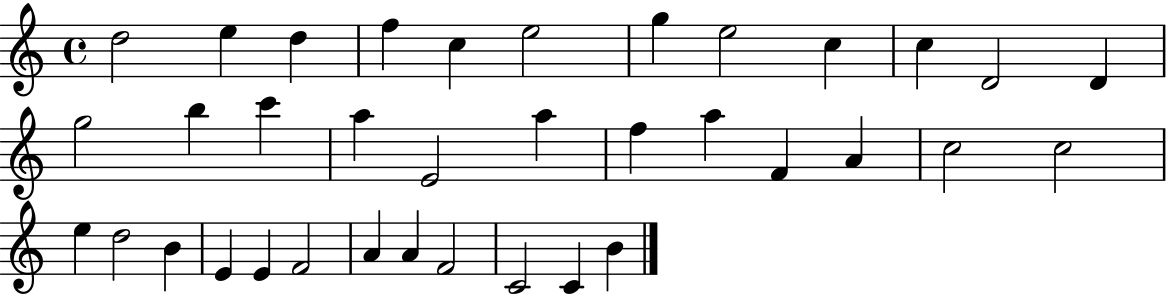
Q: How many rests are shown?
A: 0